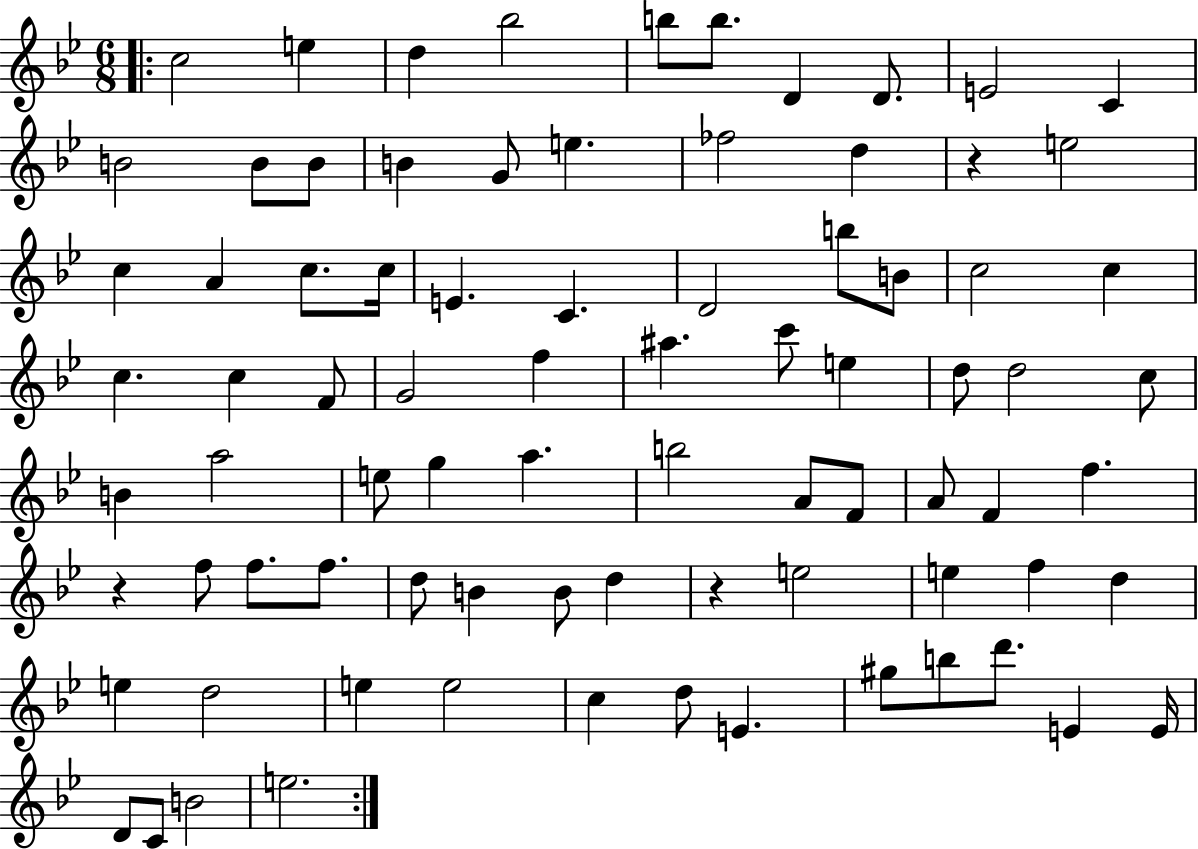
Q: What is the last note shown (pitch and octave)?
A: E5